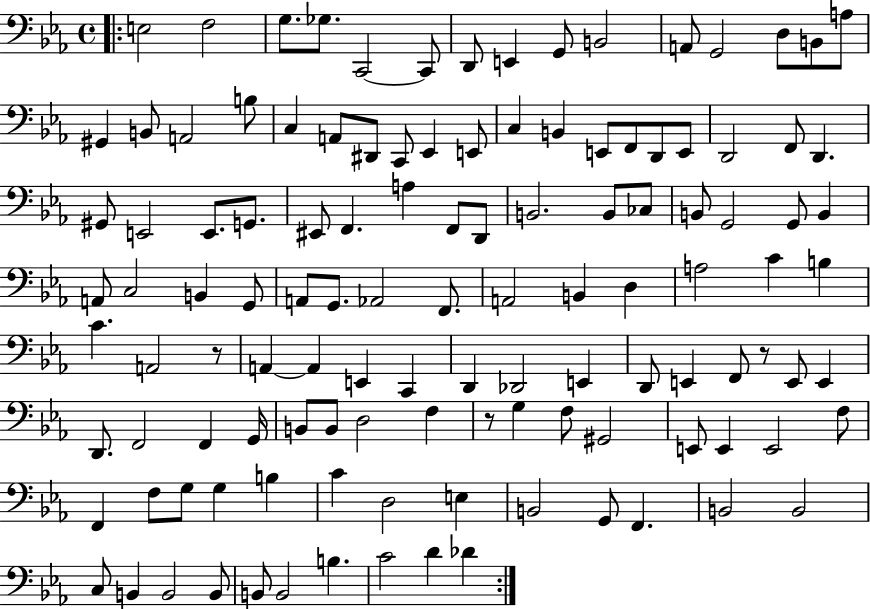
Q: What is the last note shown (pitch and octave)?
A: Db4